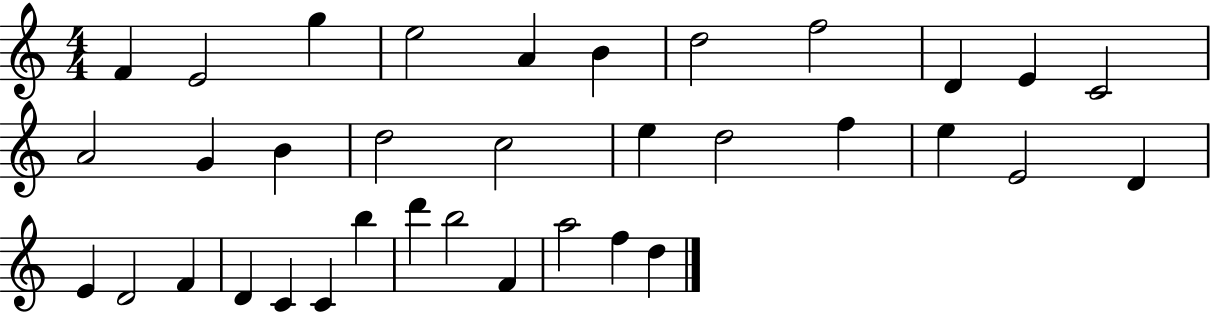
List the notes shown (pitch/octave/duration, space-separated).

F4/q E4/h G5/q E5/h A4/q B4/q D5/h F5/h D4/q E4/q C4/h A4/h G4/q B4/q D5/h C5/h E5/q D5/h F5/q E5/q E4/h D4/q E4/q D4/h F4/q D4/q C4/q C4/q B5/q D6/q B5/h F4/q A5/h F5/q D5/q